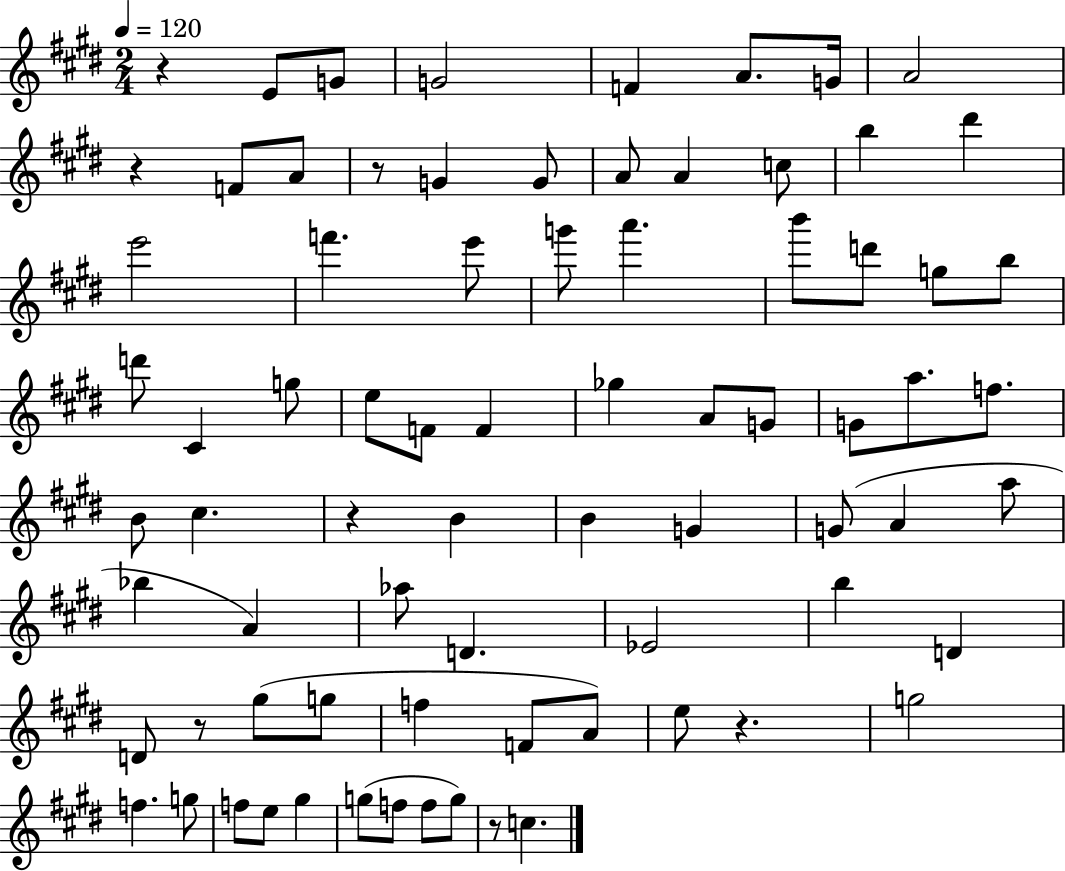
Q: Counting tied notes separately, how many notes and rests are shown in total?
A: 77